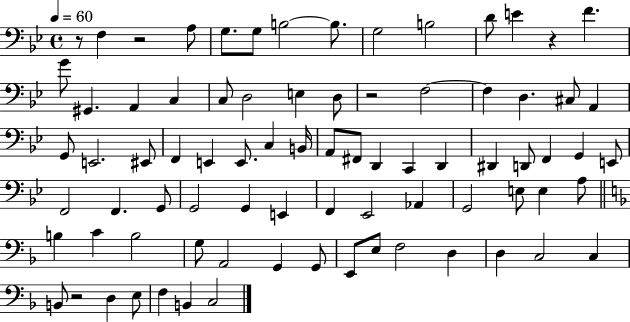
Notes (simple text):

R/e F3/q R/h A3/e G3/e. G3/e B3/h B3/e. G3/h B3/h D4/e E4/q R/q F4/q. G4/e G#2/q. A2/q C3/q C3/e D3/h E3/q D3/e R/h F3/h F3/q D3/q. C#3/e A2/q G2/e E2/h. E#2/e F2/q E2/q E2/e. C3/q B2/s A2/e F#2/e D2/q C2/q D2/q D#2/q D2/e F2/q G2/q E2/e F2/h F2/q. G2/e G2/h G2/q E2/q F2/q Eb2/h Ab2/q G2/h E3/e E3/q A3/e B3/q C4/q B3/h G3/e A2/h G2/q G2/e E2/e E3/e F3/h D3/q D3/q C3/h C3/q B2/e R/h D3/q E3/e F3/q B2/q C3/h